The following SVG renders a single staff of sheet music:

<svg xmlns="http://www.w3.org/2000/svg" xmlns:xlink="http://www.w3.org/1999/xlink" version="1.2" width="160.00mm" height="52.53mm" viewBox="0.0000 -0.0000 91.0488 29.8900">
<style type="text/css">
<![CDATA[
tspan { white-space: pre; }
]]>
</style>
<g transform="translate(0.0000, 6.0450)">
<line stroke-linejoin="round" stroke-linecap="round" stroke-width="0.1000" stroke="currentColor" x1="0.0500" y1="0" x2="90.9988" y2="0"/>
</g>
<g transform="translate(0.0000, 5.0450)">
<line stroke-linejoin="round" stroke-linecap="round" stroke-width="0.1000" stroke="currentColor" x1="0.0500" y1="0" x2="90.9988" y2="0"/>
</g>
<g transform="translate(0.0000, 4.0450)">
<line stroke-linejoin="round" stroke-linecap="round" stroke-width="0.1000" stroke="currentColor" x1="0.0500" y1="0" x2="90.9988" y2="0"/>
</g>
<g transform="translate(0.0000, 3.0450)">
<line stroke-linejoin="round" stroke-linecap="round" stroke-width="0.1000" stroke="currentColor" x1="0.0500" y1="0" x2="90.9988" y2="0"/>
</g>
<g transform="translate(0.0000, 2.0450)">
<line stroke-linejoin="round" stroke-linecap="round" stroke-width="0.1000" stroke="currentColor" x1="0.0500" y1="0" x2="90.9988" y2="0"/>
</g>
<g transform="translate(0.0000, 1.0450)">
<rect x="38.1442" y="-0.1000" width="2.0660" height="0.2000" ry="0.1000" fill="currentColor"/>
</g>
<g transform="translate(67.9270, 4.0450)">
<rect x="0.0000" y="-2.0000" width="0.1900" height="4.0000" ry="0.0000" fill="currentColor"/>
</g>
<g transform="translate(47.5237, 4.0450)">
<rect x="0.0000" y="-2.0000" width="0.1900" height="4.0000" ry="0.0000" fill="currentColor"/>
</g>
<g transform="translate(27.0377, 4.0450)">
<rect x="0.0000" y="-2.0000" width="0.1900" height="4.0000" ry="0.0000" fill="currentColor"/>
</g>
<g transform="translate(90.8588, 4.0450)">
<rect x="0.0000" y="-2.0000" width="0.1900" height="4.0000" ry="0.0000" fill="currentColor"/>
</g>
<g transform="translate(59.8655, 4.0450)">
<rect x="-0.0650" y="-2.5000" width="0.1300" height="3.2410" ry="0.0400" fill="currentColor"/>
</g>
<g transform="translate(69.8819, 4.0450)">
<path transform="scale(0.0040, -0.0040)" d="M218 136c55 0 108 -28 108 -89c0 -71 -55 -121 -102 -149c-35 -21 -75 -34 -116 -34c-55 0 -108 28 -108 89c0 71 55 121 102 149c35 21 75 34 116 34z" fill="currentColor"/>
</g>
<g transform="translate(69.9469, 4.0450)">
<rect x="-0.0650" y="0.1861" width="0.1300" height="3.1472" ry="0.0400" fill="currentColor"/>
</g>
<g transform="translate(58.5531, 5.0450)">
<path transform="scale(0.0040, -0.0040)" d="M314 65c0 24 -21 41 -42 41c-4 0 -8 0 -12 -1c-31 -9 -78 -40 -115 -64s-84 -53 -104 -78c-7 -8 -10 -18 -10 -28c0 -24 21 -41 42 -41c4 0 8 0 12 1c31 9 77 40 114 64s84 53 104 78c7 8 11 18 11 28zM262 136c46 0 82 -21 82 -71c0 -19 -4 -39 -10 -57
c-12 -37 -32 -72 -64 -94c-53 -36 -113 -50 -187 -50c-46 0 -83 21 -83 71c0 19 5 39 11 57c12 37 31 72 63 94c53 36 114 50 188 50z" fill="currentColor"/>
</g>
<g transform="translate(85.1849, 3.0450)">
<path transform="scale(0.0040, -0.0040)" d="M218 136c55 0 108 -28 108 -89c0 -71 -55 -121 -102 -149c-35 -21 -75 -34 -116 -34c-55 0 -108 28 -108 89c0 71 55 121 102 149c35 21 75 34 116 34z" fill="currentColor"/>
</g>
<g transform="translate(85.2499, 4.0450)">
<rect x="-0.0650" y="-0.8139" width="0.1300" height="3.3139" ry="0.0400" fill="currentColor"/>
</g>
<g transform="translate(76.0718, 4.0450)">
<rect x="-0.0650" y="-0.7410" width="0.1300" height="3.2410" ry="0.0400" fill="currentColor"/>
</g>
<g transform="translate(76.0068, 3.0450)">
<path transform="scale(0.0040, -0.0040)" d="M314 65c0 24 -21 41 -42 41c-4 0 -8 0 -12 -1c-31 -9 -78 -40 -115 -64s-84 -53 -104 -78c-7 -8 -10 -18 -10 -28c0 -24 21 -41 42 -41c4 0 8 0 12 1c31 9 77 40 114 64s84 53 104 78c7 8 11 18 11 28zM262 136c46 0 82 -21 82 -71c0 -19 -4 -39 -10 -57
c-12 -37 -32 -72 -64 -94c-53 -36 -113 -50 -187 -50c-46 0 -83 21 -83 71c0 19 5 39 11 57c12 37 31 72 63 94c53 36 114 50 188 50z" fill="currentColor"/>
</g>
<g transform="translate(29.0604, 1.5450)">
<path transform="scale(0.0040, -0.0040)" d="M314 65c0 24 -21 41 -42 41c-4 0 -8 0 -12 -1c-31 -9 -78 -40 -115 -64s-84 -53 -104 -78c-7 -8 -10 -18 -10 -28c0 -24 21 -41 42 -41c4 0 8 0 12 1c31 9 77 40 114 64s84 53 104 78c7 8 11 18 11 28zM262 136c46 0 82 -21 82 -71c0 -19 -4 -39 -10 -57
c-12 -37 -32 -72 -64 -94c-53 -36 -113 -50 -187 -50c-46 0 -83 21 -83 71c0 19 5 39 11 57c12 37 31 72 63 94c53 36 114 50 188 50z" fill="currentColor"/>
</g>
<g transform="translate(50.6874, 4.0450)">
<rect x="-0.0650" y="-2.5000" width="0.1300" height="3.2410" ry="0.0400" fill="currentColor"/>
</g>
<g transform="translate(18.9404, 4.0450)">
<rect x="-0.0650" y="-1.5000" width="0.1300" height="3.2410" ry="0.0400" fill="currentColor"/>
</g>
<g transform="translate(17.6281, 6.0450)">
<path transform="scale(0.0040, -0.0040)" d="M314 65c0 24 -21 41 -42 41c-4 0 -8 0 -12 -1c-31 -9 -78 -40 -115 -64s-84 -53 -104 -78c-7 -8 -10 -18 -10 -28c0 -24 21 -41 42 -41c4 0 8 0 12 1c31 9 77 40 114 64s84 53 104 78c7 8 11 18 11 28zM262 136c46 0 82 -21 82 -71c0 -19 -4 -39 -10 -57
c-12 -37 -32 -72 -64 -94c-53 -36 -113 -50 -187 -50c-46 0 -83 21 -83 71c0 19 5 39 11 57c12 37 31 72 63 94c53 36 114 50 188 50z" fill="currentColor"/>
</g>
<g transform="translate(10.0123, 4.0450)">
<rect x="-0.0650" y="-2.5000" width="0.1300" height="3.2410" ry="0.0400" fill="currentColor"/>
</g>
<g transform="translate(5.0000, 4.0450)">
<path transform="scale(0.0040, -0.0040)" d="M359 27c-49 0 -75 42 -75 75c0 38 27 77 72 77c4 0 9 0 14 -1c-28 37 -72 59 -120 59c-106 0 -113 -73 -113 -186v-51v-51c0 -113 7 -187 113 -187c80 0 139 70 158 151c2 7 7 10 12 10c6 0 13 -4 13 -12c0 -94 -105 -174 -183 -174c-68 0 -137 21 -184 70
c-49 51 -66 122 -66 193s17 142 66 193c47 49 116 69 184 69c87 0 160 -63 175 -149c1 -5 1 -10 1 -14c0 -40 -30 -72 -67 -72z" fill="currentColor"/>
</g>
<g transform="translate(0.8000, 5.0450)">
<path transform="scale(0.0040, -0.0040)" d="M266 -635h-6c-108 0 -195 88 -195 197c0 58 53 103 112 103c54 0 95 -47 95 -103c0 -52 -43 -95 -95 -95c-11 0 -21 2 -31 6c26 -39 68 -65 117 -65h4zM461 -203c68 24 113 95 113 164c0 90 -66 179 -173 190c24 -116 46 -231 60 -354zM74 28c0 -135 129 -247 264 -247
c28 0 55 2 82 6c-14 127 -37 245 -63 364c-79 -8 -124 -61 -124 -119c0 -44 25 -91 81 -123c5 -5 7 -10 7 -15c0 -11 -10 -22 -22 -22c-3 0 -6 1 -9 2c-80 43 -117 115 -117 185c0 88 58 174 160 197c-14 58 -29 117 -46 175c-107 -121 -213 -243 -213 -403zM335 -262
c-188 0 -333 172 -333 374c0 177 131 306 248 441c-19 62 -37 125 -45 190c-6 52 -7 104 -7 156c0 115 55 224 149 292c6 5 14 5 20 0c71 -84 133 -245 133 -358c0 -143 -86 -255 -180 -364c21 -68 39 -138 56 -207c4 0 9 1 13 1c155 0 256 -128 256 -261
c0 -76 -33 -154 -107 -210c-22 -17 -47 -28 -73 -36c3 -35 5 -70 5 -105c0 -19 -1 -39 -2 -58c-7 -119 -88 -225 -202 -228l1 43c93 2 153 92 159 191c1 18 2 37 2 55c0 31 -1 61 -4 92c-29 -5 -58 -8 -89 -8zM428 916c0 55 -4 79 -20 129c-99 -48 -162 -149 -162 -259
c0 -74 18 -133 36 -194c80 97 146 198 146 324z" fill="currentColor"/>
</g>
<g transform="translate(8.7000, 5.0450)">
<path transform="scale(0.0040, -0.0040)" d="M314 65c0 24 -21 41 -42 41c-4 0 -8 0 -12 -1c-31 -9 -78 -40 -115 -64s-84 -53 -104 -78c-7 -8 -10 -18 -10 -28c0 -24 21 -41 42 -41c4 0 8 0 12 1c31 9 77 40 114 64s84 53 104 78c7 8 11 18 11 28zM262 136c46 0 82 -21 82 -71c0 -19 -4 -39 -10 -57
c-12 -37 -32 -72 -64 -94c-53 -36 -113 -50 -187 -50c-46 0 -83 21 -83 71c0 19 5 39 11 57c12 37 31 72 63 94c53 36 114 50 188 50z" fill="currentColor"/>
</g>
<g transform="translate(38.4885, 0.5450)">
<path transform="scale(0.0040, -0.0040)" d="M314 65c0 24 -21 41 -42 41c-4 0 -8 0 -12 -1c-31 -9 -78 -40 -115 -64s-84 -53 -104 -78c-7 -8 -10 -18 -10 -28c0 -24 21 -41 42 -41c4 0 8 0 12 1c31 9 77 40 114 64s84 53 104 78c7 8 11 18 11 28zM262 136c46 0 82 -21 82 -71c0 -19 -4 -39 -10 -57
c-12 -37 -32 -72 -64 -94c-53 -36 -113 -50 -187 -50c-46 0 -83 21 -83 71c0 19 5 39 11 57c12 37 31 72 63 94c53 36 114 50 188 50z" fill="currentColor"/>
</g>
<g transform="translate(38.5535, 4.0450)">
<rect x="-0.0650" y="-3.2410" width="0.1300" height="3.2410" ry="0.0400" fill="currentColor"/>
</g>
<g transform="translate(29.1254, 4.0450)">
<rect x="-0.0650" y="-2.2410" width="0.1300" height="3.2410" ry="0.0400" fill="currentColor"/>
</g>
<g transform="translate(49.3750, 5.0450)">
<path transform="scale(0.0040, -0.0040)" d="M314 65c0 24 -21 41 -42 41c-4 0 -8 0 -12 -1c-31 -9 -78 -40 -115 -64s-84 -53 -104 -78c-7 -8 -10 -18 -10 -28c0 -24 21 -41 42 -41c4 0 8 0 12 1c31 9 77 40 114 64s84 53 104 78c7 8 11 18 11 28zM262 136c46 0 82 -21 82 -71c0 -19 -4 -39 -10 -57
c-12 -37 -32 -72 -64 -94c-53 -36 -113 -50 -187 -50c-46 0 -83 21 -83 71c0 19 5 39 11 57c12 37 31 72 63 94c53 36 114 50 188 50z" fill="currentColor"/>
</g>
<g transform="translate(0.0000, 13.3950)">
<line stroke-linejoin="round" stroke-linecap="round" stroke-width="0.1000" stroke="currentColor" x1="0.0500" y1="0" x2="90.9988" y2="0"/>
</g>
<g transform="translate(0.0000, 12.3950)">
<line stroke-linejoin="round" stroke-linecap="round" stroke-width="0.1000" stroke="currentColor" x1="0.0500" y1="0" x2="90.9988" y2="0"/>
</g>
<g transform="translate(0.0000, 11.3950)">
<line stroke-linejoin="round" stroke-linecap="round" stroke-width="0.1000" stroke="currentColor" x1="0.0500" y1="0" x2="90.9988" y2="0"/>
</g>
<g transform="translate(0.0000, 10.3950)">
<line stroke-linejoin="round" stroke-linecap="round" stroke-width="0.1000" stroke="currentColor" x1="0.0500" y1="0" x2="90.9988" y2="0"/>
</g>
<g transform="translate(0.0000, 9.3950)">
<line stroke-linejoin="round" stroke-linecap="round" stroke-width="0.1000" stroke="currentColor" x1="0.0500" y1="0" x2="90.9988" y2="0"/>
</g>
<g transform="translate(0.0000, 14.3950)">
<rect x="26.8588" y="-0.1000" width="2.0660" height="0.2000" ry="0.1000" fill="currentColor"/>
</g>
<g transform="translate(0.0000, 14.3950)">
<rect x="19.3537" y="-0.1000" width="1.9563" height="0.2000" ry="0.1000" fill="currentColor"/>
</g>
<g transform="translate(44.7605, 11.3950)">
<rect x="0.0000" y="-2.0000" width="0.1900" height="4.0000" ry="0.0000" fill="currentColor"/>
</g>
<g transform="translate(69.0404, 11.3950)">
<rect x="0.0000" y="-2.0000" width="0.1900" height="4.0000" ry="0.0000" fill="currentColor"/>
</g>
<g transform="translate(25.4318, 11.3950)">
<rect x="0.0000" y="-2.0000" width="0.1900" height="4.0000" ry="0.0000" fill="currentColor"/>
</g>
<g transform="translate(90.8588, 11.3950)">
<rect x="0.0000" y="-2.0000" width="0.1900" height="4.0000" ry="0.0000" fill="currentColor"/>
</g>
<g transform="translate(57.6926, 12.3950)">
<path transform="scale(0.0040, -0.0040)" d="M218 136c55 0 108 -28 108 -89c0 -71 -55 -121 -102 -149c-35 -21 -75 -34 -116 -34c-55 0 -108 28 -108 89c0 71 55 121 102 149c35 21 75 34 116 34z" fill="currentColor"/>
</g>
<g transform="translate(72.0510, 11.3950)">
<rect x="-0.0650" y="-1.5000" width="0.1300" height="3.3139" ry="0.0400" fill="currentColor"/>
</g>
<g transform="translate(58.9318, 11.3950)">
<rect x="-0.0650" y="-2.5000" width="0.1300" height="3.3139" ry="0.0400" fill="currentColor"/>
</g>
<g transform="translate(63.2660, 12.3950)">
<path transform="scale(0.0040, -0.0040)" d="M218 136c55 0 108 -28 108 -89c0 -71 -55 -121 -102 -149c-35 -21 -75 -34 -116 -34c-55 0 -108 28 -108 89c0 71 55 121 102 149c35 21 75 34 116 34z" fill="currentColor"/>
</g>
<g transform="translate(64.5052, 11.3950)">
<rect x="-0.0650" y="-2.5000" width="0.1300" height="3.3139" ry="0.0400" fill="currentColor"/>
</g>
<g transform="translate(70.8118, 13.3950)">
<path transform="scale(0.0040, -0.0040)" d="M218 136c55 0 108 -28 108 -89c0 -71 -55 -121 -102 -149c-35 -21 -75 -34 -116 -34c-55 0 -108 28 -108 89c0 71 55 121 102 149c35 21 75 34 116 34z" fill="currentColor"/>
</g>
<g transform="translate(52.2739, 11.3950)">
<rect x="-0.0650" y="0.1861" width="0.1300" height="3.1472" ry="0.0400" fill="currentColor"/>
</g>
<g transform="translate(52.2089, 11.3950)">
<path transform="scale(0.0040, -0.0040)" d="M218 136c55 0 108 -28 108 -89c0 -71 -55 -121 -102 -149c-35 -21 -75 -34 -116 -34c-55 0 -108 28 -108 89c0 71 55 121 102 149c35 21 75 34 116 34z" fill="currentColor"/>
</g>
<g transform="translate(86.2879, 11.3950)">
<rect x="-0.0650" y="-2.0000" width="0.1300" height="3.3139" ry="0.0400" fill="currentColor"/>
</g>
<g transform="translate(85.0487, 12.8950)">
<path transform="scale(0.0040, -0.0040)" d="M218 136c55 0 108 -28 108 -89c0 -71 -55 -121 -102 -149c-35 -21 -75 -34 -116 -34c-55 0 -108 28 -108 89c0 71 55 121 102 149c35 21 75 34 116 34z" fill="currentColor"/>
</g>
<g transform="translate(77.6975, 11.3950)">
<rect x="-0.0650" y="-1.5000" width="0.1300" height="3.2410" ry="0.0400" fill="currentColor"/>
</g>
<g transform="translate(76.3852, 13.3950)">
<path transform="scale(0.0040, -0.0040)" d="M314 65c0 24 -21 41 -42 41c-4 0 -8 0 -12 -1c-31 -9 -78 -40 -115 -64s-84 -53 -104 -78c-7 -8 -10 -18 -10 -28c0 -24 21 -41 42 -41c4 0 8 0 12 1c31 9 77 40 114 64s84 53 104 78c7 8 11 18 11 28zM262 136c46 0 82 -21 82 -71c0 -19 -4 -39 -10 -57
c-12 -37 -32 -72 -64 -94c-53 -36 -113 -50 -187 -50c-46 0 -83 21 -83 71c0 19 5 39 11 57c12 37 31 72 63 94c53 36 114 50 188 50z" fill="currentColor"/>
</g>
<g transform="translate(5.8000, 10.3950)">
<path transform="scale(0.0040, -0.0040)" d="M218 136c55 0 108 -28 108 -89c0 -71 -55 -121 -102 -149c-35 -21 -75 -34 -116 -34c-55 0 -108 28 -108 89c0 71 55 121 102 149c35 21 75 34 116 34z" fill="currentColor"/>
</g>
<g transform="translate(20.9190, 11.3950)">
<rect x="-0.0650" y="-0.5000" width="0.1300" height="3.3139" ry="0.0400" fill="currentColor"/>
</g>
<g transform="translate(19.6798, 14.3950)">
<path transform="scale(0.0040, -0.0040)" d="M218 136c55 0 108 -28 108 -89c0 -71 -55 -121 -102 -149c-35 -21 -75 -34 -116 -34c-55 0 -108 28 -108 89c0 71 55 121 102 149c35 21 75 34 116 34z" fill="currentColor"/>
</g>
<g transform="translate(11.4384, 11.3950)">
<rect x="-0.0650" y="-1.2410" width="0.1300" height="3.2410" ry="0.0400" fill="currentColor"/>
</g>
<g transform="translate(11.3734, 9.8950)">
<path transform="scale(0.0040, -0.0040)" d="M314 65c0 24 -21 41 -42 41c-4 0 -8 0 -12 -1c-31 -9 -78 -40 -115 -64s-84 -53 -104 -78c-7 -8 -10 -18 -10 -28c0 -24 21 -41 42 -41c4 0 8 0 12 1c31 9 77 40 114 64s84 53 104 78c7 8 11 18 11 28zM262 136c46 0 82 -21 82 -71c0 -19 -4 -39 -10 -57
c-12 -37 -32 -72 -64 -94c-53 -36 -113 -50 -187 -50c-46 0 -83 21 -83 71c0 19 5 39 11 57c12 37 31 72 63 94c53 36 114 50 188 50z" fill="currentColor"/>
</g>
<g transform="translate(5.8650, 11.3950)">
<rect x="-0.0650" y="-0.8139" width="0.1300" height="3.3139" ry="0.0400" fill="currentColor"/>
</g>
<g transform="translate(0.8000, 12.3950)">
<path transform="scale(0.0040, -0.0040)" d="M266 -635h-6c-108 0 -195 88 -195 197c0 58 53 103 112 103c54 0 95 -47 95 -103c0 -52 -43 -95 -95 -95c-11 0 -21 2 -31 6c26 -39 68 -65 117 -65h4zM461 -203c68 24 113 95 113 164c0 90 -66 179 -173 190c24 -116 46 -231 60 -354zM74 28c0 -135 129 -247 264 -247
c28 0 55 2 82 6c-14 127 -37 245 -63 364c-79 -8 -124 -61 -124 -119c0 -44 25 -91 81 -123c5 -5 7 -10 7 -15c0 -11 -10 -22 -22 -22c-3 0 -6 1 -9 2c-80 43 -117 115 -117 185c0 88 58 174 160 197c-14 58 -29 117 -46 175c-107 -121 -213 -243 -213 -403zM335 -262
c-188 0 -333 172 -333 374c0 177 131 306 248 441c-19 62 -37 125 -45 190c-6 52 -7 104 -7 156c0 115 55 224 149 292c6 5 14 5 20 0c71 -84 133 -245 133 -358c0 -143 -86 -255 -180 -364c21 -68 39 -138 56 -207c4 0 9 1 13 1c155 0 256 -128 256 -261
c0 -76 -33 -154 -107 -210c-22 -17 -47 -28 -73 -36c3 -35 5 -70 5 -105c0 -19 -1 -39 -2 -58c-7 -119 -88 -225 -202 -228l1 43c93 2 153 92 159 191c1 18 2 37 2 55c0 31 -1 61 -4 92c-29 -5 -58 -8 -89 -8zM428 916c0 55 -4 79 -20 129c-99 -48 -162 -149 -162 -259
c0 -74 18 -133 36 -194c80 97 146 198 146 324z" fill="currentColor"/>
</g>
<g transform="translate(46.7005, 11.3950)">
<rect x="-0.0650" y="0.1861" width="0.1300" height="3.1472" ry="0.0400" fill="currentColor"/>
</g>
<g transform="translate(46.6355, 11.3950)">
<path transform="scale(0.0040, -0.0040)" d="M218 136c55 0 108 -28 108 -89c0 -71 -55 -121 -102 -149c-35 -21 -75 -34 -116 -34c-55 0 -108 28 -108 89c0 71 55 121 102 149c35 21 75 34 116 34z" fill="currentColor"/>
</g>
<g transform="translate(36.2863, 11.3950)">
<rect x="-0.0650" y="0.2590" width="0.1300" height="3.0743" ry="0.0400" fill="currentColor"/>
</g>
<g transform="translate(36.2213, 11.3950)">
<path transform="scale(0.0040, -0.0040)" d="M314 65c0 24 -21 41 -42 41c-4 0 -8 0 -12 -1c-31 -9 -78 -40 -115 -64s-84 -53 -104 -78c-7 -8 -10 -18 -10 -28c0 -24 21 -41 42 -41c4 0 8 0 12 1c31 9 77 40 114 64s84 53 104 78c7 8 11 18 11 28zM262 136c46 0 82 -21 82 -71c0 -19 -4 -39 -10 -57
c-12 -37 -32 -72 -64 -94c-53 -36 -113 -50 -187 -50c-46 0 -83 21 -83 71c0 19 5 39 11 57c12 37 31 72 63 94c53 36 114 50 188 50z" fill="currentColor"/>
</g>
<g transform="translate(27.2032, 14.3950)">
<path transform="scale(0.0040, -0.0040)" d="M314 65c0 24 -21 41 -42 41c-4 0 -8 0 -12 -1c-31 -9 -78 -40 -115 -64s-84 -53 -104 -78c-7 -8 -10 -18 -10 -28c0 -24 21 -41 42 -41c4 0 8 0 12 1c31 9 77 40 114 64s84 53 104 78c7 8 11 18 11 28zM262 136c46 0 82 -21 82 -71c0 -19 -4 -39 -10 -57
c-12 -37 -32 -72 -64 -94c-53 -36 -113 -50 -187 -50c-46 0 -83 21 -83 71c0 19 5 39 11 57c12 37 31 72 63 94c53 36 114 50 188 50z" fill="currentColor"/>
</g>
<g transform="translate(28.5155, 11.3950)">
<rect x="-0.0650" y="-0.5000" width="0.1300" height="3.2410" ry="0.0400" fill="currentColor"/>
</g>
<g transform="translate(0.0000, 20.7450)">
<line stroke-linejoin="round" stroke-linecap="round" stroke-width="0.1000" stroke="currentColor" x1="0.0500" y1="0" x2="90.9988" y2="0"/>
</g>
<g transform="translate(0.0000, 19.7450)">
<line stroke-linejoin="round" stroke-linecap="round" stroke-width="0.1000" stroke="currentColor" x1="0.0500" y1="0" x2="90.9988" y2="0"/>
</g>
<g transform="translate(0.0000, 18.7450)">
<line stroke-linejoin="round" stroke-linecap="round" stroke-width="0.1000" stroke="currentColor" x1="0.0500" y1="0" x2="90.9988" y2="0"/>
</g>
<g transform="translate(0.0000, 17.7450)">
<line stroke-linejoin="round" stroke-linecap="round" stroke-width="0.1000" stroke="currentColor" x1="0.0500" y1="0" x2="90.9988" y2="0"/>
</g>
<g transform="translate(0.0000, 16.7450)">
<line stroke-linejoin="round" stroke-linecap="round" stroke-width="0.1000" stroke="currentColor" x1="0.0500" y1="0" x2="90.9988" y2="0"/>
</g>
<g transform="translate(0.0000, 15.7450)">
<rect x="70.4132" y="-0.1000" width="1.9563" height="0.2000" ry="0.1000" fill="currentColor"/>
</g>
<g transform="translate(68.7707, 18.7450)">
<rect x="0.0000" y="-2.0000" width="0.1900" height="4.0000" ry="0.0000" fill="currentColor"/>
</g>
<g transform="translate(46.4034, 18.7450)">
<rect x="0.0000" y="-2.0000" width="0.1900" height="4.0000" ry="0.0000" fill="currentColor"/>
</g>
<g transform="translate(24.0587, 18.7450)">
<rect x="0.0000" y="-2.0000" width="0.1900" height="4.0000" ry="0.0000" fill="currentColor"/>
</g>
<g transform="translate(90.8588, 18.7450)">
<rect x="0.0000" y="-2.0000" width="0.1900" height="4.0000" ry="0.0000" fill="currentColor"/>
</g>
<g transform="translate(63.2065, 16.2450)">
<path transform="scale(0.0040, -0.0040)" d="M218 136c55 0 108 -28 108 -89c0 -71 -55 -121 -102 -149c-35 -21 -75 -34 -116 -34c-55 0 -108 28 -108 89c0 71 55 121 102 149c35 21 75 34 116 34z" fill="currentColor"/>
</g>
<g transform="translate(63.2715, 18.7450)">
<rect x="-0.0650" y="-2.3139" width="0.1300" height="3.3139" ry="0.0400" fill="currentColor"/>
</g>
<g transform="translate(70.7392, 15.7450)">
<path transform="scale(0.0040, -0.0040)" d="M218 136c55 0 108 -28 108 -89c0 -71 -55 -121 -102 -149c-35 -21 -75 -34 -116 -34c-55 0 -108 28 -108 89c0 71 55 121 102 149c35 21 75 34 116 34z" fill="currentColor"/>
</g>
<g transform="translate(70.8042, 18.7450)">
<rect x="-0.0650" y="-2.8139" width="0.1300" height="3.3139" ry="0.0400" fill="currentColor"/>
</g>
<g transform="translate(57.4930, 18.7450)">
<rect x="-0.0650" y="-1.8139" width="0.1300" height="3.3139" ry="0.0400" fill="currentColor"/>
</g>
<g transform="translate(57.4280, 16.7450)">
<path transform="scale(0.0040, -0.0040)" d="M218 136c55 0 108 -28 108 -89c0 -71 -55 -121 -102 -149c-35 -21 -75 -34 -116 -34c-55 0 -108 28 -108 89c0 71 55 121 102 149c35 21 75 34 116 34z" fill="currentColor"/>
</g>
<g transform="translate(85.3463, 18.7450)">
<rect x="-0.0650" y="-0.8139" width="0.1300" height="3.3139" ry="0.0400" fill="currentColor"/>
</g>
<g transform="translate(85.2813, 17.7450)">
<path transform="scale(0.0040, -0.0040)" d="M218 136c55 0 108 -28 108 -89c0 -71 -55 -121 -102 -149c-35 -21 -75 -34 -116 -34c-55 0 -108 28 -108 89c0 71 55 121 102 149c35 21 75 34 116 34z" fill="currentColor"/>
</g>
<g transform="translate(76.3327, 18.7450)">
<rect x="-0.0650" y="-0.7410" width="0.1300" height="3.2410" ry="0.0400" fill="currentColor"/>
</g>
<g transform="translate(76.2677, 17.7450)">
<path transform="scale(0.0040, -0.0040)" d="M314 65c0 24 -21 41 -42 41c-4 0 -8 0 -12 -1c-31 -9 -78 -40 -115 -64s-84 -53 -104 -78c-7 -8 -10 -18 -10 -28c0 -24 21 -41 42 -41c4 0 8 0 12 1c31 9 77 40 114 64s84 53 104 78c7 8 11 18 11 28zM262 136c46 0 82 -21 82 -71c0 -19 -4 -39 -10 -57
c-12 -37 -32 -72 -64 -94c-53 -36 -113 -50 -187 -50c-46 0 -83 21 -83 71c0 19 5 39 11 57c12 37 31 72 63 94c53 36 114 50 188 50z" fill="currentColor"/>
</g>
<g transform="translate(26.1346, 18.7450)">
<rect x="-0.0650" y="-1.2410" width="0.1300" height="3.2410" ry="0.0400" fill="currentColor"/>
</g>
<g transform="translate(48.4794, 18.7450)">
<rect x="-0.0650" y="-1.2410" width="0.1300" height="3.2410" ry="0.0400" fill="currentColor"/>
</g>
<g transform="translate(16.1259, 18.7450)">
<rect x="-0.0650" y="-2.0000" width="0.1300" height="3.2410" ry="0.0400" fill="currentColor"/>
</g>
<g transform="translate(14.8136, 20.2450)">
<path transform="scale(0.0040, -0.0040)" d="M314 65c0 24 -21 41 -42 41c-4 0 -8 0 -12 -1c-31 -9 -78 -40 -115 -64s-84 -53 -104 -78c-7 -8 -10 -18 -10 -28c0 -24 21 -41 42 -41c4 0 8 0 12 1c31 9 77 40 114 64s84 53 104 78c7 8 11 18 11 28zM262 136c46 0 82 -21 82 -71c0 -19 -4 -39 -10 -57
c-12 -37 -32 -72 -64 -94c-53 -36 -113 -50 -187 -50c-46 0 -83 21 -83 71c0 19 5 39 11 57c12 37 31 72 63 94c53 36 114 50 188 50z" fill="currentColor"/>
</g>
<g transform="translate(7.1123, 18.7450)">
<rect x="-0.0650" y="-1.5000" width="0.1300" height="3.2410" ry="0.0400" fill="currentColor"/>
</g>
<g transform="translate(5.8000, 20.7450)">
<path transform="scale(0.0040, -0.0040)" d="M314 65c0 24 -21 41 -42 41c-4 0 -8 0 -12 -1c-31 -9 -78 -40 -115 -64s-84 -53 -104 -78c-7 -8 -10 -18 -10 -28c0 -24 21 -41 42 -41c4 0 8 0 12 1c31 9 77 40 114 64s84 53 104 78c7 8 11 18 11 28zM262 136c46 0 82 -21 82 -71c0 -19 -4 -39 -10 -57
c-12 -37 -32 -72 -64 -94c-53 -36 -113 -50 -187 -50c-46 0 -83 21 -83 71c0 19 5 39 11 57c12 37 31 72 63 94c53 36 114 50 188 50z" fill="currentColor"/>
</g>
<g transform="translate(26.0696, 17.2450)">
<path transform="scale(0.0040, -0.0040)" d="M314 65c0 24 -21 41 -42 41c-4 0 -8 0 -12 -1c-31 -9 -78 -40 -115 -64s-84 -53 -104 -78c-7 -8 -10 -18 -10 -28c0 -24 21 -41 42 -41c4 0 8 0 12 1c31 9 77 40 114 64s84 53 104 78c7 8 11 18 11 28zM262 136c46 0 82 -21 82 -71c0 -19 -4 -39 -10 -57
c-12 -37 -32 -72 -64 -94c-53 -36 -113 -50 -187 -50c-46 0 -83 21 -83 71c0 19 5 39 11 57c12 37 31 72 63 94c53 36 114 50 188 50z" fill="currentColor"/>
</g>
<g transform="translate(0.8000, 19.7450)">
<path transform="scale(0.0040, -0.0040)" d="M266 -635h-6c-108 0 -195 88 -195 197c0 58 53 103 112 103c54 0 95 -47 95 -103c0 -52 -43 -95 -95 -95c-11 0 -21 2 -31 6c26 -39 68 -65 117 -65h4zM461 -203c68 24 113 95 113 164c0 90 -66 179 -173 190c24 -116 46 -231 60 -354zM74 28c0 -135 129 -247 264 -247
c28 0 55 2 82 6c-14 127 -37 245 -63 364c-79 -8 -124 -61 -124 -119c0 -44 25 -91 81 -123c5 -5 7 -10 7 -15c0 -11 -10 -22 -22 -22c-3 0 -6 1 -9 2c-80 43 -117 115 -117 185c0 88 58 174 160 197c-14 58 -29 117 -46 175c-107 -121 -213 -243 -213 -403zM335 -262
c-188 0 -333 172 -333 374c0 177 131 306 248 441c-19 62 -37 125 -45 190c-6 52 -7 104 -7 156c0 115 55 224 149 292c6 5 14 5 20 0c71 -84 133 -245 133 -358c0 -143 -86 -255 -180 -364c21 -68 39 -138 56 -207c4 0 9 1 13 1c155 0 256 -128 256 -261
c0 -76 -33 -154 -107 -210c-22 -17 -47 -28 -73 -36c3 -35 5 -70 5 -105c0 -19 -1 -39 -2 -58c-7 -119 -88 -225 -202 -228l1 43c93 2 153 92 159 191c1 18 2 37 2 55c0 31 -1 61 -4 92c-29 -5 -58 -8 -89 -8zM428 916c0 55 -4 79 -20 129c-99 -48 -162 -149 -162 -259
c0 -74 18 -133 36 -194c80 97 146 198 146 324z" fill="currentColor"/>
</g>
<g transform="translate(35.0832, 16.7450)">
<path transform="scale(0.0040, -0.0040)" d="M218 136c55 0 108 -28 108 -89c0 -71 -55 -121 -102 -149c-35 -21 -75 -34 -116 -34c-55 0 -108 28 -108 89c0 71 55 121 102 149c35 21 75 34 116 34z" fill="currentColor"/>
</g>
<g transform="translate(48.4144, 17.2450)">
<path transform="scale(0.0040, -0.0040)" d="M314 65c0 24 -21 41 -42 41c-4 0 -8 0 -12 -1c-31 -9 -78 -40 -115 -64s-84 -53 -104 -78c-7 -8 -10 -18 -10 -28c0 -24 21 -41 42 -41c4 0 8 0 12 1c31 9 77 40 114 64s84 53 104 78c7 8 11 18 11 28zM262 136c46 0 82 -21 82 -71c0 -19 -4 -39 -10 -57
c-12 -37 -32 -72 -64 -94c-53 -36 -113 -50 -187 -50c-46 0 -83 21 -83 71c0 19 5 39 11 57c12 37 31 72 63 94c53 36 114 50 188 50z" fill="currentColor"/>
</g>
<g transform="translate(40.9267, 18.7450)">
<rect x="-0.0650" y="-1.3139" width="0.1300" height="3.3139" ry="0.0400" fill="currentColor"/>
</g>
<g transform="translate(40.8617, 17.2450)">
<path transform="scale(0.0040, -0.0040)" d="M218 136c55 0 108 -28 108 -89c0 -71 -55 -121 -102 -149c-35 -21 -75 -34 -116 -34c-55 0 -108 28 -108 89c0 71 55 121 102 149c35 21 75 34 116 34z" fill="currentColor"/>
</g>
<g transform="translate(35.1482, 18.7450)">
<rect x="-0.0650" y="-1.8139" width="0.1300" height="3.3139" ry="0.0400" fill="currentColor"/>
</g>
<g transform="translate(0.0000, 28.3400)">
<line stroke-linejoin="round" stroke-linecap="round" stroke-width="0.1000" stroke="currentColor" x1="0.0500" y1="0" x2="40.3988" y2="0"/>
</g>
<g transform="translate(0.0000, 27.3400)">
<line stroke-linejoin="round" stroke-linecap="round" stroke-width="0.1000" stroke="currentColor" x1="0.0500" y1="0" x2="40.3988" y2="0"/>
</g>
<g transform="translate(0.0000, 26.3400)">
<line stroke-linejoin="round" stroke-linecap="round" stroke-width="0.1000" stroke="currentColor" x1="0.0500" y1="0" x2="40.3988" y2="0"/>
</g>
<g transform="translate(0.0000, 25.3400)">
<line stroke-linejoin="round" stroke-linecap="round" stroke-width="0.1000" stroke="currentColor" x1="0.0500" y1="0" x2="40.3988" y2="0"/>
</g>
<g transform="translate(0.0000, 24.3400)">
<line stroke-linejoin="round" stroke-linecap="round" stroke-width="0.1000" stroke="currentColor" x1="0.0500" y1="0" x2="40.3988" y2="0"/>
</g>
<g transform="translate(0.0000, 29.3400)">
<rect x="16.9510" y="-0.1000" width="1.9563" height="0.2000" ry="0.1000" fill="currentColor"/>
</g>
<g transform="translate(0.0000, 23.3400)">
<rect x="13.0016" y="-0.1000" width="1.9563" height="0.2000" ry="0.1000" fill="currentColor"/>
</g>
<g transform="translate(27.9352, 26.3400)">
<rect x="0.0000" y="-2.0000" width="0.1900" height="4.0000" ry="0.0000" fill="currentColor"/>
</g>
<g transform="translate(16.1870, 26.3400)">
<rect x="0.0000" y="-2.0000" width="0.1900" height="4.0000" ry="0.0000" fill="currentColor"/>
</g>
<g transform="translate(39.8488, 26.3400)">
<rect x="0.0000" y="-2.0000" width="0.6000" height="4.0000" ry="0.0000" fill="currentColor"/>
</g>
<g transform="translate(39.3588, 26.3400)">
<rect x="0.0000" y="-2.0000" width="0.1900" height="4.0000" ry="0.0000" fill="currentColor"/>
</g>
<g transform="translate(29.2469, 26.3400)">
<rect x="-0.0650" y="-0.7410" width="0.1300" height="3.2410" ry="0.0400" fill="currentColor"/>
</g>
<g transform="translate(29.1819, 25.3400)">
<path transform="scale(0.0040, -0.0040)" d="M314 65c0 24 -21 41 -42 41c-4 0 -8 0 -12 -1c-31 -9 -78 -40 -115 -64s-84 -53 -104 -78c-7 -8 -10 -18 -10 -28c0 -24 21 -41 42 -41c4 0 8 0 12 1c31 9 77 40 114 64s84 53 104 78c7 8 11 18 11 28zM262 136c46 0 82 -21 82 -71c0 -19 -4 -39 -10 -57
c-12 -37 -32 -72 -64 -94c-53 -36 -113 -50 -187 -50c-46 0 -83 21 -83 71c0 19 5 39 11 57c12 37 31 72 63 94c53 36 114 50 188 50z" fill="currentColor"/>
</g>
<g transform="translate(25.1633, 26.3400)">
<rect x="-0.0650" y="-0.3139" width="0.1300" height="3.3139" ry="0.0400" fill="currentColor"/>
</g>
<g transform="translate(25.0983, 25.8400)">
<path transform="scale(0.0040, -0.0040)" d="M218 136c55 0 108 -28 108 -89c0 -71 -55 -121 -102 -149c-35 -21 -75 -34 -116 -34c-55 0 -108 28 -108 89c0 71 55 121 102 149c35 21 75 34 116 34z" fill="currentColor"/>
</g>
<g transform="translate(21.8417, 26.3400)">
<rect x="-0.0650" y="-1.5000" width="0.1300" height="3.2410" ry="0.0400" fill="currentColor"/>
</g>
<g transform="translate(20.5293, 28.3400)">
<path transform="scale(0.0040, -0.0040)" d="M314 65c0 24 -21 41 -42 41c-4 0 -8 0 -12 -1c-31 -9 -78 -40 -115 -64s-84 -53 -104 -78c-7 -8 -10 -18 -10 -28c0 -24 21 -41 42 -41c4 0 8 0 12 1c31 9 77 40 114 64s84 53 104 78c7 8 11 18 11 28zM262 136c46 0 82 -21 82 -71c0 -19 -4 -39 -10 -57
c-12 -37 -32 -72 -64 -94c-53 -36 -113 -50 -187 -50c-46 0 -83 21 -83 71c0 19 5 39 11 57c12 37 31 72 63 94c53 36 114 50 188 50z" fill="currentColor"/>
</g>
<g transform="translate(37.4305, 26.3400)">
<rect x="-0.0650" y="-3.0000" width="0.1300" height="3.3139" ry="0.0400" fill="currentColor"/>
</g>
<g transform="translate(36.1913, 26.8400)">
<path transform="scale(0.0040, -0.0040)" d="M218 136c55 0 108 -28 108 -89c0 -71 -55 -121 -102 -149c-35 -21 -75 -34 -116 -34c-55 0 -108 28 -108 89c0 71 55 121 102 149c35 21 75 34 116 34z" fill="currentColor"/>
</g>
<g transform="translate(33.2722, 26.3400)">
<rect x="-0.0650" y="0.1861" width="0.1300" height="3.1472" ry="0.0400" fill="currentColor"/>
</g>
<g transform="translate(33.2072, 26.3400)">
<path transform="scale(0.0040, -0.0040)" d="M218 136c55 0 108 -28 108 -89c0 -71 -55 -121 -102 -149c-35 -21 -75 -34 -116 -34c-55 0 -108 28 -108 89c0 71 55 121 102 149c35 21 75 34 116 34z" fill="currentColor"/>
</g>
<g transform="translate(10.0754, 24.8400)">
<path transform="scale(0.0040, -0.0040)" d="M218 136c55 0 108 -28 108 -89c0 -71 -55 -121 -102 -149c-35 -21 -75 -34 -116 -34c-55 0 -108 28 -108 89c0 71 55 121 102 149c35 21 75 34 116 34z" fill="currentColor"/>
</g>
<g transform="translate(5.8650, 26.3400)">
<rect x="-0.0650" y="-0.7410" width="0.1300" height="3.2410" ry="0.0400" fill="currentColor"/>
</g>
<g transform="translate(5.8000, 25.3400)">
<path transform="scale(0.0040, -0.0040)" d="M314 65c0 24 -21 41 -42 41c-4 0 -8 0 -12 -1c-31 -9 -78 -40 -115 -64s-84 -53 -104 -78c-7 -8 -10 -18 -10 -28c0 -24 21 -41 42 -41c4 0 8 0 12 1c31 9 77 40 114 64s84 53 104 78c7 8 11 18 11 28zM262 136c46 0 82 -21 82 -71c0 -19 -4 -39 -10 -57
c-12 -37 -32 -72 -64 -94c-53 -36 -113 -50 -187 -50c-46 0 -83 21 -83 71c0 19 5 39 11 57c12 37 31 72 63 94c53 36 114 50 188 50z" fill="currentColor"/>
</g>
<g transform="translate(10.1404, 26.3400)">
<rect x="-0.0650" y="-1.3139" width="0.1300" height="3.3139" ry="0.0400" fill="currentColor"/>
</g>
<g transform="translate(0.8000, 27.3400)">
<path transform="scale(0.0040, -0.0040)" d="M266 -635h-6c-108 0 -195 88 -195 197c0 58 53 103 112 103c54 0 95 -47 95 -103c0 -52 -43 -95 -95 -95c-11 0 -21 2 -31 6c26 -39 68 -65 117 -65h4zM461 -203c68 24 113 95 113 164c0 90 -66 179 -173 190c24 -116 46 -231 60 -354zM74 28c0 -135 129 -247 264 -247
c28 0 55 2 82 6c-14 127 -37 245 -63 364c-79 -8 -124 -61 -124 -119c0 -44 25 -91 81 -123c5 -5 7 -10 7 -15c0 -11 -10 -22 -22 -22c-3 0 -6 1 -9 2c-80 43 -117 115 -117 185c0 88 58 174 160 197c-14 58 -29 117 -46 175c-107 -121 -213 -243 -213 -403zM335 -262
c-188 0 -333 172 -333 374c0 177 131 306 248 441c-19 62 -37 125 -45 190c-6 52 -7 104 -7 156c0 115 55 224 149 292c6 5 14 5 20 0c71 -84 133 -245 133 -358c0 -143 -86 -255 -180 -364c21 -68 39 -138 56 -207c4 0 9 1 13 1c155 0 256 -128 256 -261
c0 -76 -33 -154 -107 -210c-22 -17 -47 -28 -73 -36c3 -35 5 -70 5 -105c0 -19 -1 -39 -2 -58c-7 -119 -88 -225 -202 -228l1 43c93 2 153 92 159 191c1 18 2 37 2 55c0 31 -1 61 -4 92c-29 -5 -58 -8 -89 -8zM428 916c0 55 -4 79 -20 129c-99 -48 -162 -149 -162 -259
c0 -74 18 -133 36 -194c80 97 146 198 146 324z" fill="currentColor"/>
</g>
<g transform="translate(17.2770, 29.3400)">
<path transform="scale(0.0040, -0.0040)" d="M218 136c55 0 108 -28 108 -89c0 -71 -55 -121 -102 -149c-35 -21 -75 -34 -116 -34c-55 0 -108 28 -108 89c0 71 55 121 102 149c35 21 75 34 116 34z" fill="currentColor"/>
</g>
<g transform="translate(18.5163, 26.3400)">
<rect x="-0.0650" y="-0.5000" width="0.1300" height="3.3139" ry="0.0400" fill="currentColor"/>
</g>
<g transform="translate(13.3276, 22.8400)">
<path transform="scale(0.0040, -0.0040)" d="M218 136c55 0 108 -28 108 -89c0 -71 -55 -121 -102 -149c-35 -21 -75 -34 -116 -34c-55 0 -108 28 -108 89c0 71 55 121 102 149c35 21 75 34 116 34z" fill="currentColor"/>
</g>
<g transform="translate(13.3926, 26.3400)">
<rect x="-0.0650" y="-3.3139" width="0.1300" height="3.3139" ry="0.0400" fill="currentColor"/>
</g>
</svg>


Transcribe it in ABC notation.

X:1
T:
M:C
L:1/8
K:C
G4 E4 | g4 b4 | G4 G4 | B2 d4 d2 |
d2 e4 C2 | C4 B4 | B2 B2 G2 G2 | E2 E4 F2 |
E4 F4 | e4 f2 e2 | e4 f2 g2 | a2 d4 d2 |
d4 e2 b2 | C2 E4 c2 | d4 B2 A2 |]